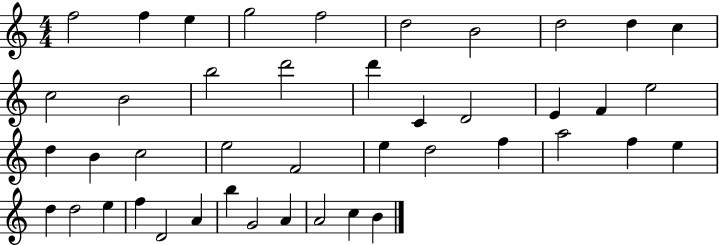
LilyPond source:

{
  \clef treble
  \numericTimeSignature
  \time 4/4
  \key c \major
  f''2 f''4 e''4 | g''2 f''2 | d''2 b'2 | d''2 d''4 c''4 | \break c''2 b'2 | b''2 d'''2 | d'''4 c'4 d'2 | e'4 f'4 e''2 | \break d''4 b'4 c''2 | e''2 f'2 | e''4 d''2 f''4 | a''2 f''4 e''4 | \break d''4 d''2 e''4 | f''4 d'2 a'4 | b''4 g'2 a'4 | a'2 c''4 b'4 | \break \bar "|."
}